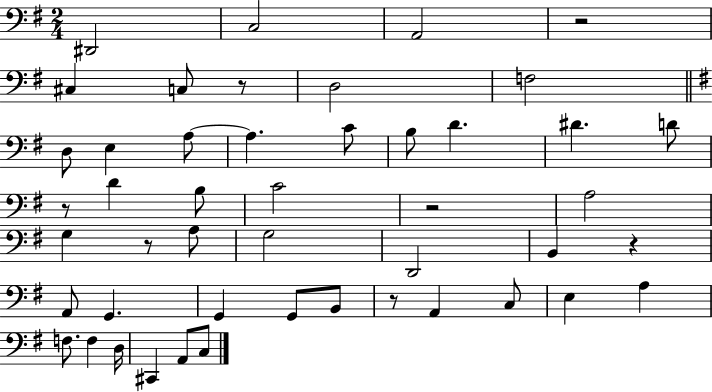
D#2/h C3/h A2/h R/h C#3/q C3/e R/e D3/h F3/h D3/e E3/q A3/e A3/q. C4/e B3/e D4/q. D#4/q. D4/e R/e D4/q B3/e C4/h R/h A3/h G3/q R/e A3/e G3/h D2/h B2/q R/q A2/e G2/q. G2/q G2/e B2/e R/e A2/q C3/e E3/q A3/q F3/e. F3/q D3/s C#2/q A2/e C3/e